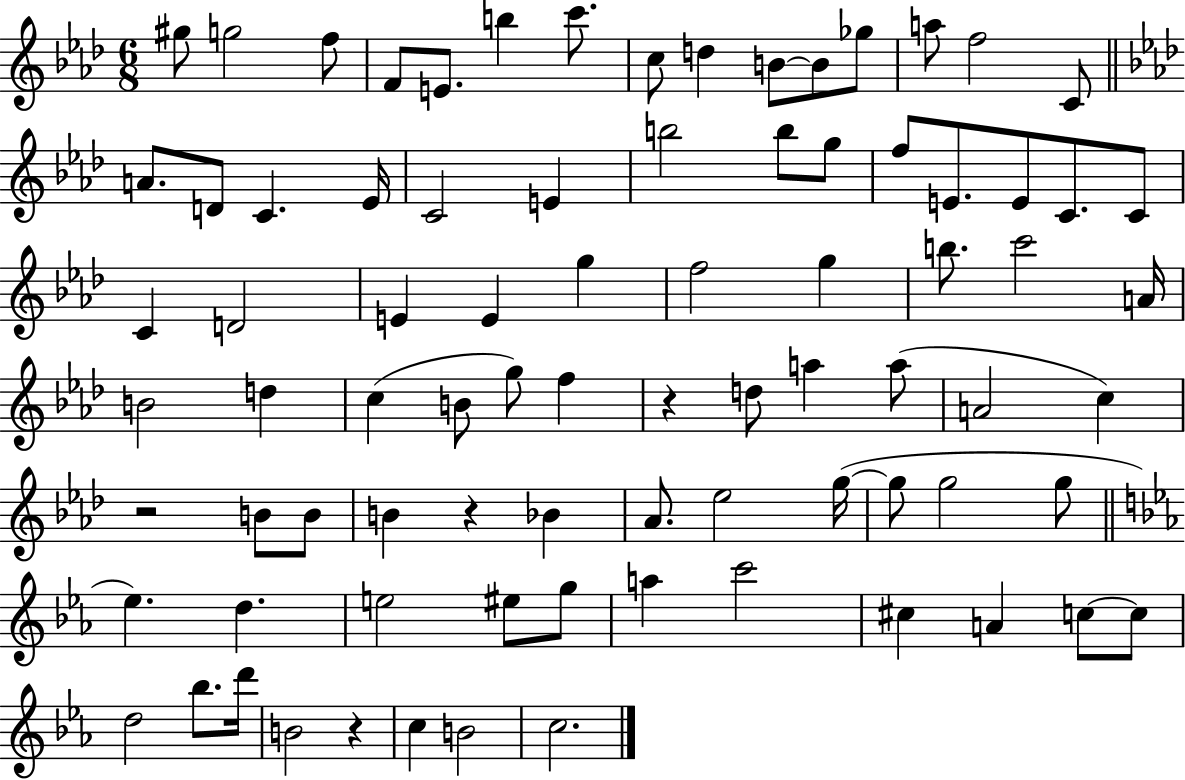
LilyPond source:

{
  \clef treble
  \numericTimeSignature
  \time 6/8
  \key aes \major
  gis''8 g''2 f''8 | f'8 e'8. b''4 c'''8. | c''8 d''4 b'8~ b'8 ges''8 | a''8 f''2 c'8 | \break \bar "||" \break \key aes \major a'8. d'8 c'4. ees'16 | c'2 e'4 | b''2 b''8 g''8 | f''8 e'8. e'8 c'8. c'8 | \break c'4 d'2 | e'4 e'4 g''4 | f''2 g''4 | b''8. c'''2 a'16 | \break b'2 d''4 | c''4( b'8 g''8) f''4 | r4 d''8 a''4 a''8( | a'2 c''4) | \break r2 b'8 b'8 | b'4 r4 bes'4 | aes'8. ees''2 g''16~( | g''8 g''2 g''8 | \break \bar "||" \break \key ees \major ees''4.) d''4. | e''2 eis''8 g''8 | a''4 c'''2 | cis''4 a'4 c''8~ c''8 | \break d''2 bes''8. d'''16 | b'2 r4 | c''4 b'2 | c''2. | \break \bar "|."
}